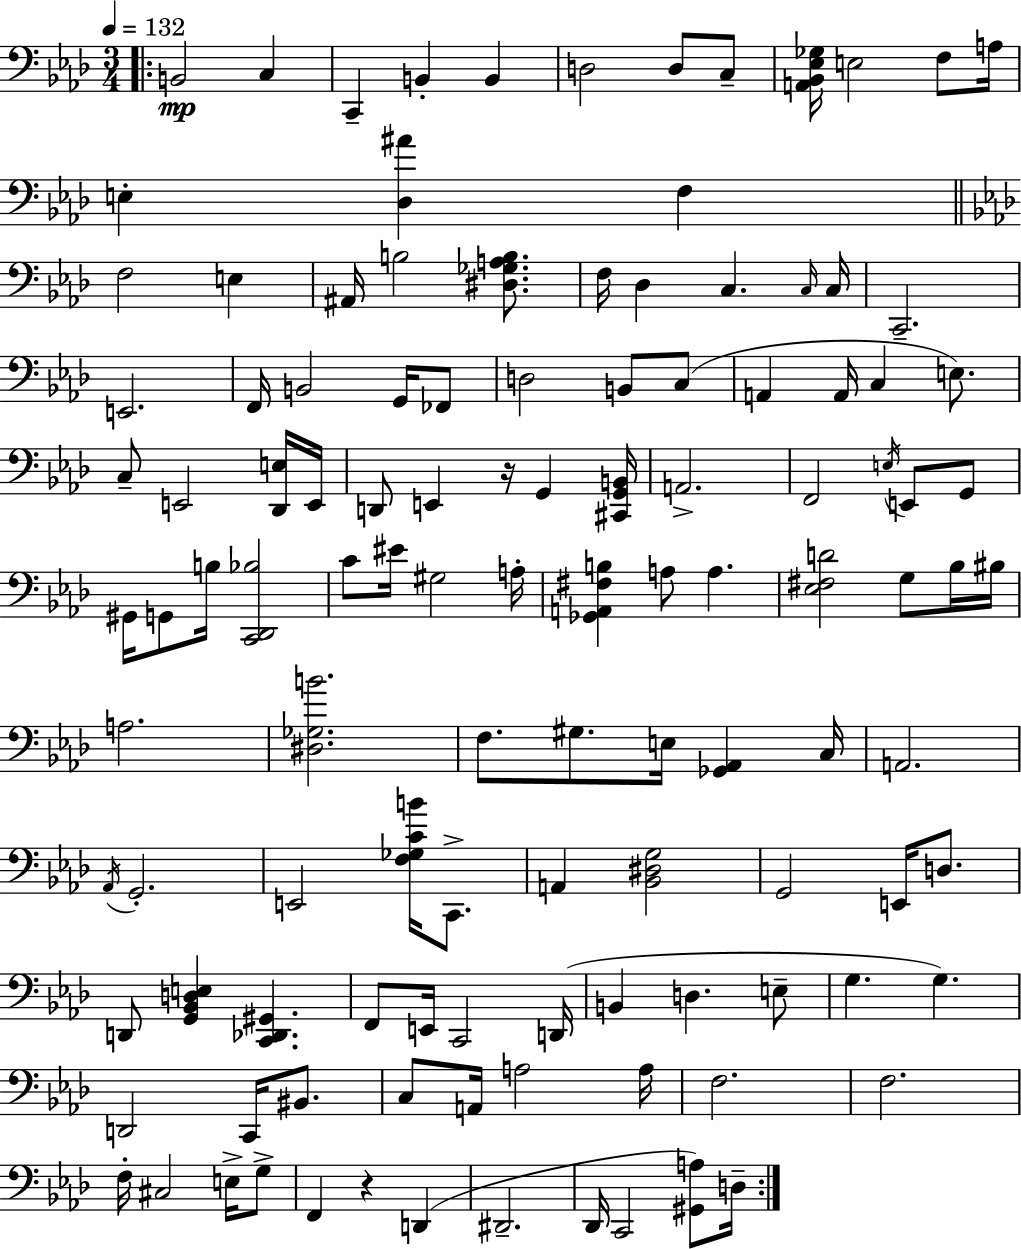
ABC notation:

X:1
T:
M:3/4
L:1/8
Q:1/4=132
K:Fm clef=bass
|: !mp!=B,,4 C,2 | !tenuto!C,,2 .=B,,2 =B,,2 | =D,4 =D, !tenuto!C, | [=A,,B,,E,_G,]/2 =E,4 F, =A,/2 |
.=E,2 [D,^A]2 F,2 ||
K:Ab clef=bass
F,4 =E,2 | ^A,,/2 =B,4 [^D,_G,=A,=B,]3/2 | F,/2 D,2 C,3 {C,/2} C,/2 | !tenuto!C,,6 |
=E,,6 | F,,/2 =B,,4 G,,/2 _F,, | =D,4 =B,, (C, | =A,,2 =A,,/2 C,2 =E,3/2) |
!tenuto!C, =E,,4 [D,,=E,]/2 =E,,/2 | =D,, =E,,2 z/2 G,,2 [^C,,G,,=B,,]/2 | !accent!=A,,6 | F,,4 {/=E,/2} =E,, G,, |
^G,,/2 =G,, =B,/2 [C,,D,,_B,]4 | C ^E/2 ^G,4 .=A,/2 | [_G,,=A,,^F,=B,]2 =A, =A,3 | [E,^F,=D]4 G, B,/2 ^B,/2 |
=A,6 | [^D,_G,=B]6 | F,3/2 ^G,3/2 =E,/2 [_G,,A,,]2 C,/2 | =A,,6 |
{/A,,/2} .G,,6 | =E,,4 [F,_G,C=B]/2 !accent!C,,3/2 | =A,,2 [B,,^D,G,]4 | G,,4 =E,,/2 =D,3/2 |
=D,, [G,,B,,=D,=E,]2 [C,,_D,,^G,,]3 | F,, =E,,/2 C,,4 (=D,,/2 | =B,,2 =D,3 !tenuto!=E, | G,3 G,3) |
=D,,4 C,,/2 ^B,,3/2 | C, =A,,/2 =A,4 =A,/2 | F,6 | F,6 |
.F,/2 ^C,4 !accent!=E,/2 !accent!G, | F,,2 z2 (=D,,2 | !tenuto!^D,,6 | D,,/2 C,,4 [^G,,=A,]) !tenuto!=D,/2 :|